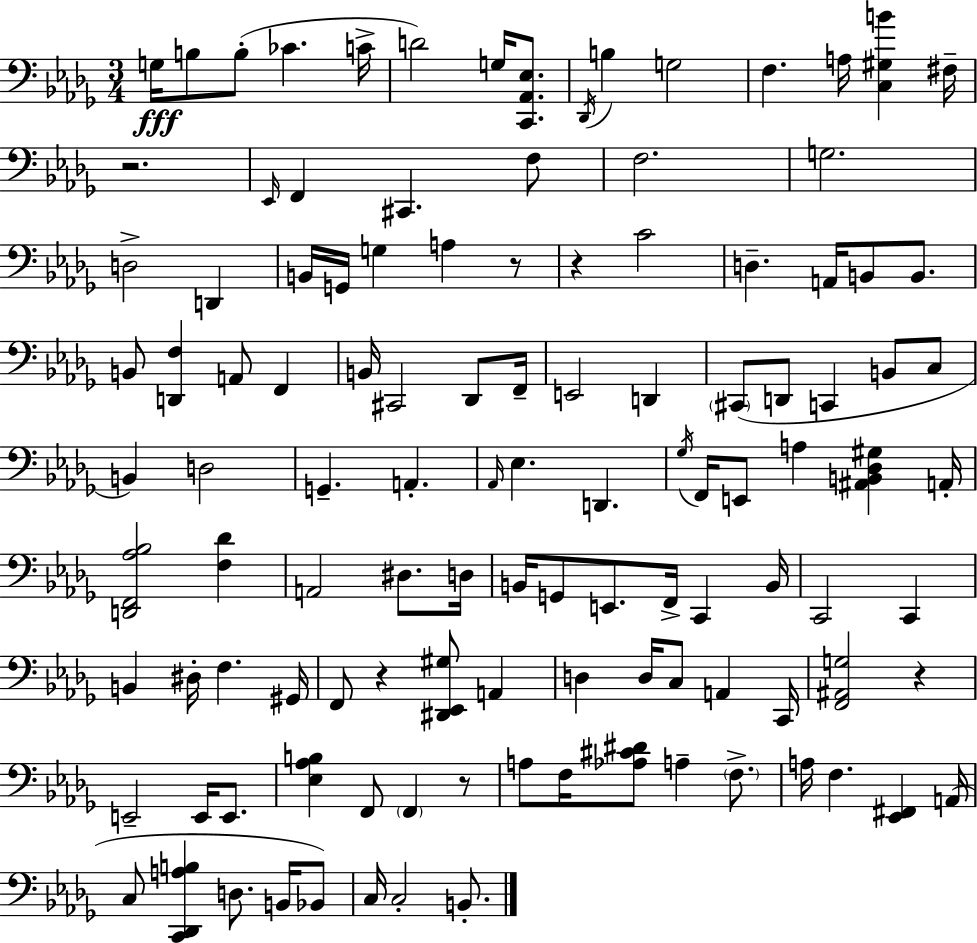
{
  \clef bass
  \numericTimeSignature
  \time 3/4
  \key bes \minor
  g16\fff b8 b8-.( ces'4. c'16-> | d'2) g16 <c, aes, ees>8. | \acciaccatura { des,16 } b4 g2 | f4. a16 <c gis b'>4 fis16-- | \break r2. | \grace { ees,16 } f,4 cis,4. f8 | f2. | g2. | \break d2-> d,4 | b,16 g,16 g4 a4 r8 | r4 c'2 | d4.-- a,16 b,8 b,8. | \break b,8 <d, f>4 a,8 f,4 | b,16 cis,2 des,8 f,16-- | e,2 d,4 | \parenthesize cis,8( d,8 c,4 b,8 c8 | \break b,4) d2 | g,4.-- a,4.-. | \grace { aes,16 } ees4. d,4. | \acciaccatura { ges16 } f,16 e,8 a4 <ais, b, des gis>4 a,16-. | \break <d, f, aes bes>2 <f des'>4 | a,2 dis8. d16 | b,16 g,8 e,8. f,16-> c,4 b,16 | c,2 c,4 | \break b,4 dis16-. f4. gis,16 | f,8 r4 <dis, ees, gis>8 a,4 | d4 d16 c8 a,4 c,16 | <f, ais, g>2 r4 | \break e,2-- e,16 e,8. | <ees aes b>4 f,8 \parenthesize f,4 r8 | a8 f16 <aes cis' dis'>8 a4-- \parenthesize f8.-> | a16 f4. <ees, fis,>4 a,16( | \break c8 <c, des, a b>4 d8. b,16 bes,8) | c16 c2-. b,8.-. | \bar "|."
}